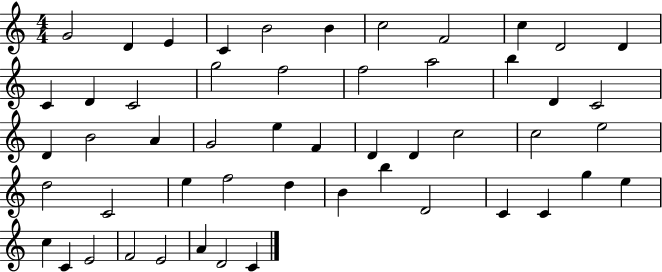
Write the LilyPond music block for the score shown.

{
  \clef treble
  \numericTimeSignature
  \time 4/4
  \key c \major
  g'2 d'4 e'4 | c'4 b'2 b'4 | c''2 f'2 | c''4 d'2 d'4 | \break c'4 d'4 c'2 | g''2 f''2 | f''2 a''2 | b''4 d'4 c'2 | \break d'4 b'2 a'4 | g'2 e''4 f'4 | d'4 d'4 c''2 | c''2 e''2 | \break d''2 c'2 | e''4 f''2 d''4 | b'4 b''4 d'2 | c'4 c'4 g''4 e''4 | \break c''4 c'4 e'2 | f'2 e'2 | a'4 d'2 c'4 | \bar "|."
}